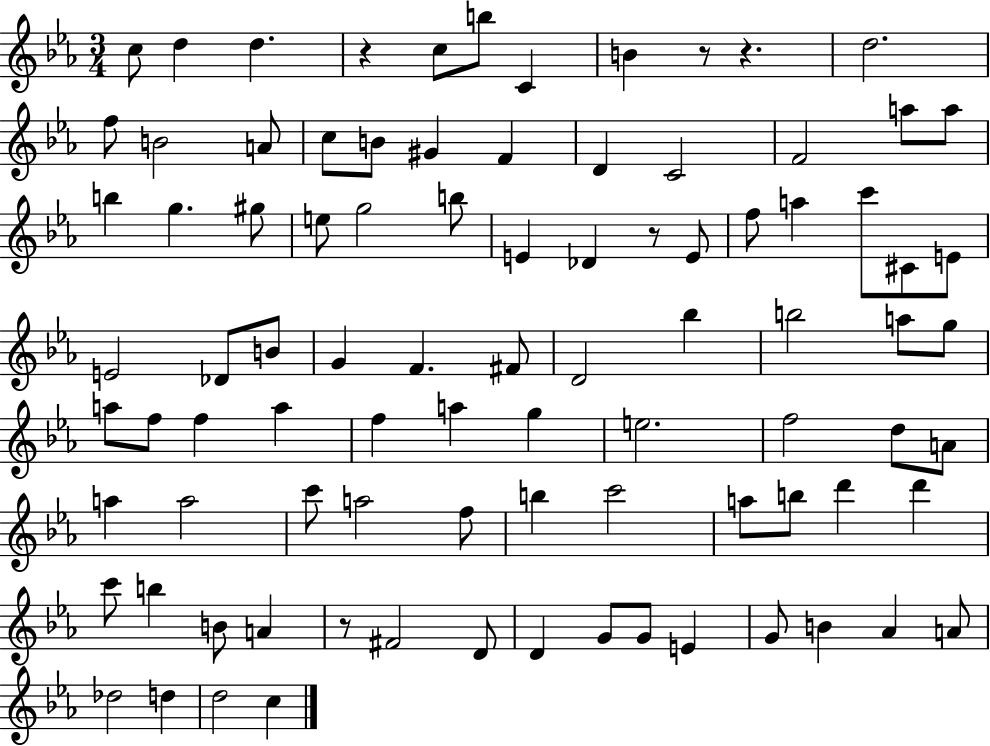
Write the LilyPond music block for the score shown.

{
  \clef treble
  \numericTimeSignature
  \time 3/4
  \key ees \major
  c''8 d''4 d''4. | r4 c''8 b''8 c'4 | b'4 r8 r4. | d''2. | \break f''8 b'2 a'8 | c''8 b'8 gis'4 f'4 | d'4 c'2 | f'2 a''8 a''8 | \break b''4 g''4. gis''8 | e''8 g''2 b''8 | e'4 des'4 r8 e'8 | f''8 a''4 c'''8 cis'8 e'8 | \break e'2 des'8 b'8 | g'4 f'4. fis'8 | d'2 bes''4 | b''2 a''8 g''8 | \break a''8 f''8 f''4 a''4 | f''4 a''4 g''4 | e''2. | f''2 d''8 a'8 | \break a''4 a''2 | c'''8 a''2 f''8 | b''4 c'''2 | a''8 b''8 d'''4 d'''4 | \break c'''8 b''4 b'8 a'4 | r8 fis'2 d'8 | d'4 g'8 g'8 e'4 | g'8 b'4 aes'4 a'8 | \break des''2 d''4 | d''2 c''4 | \bar "|."
}